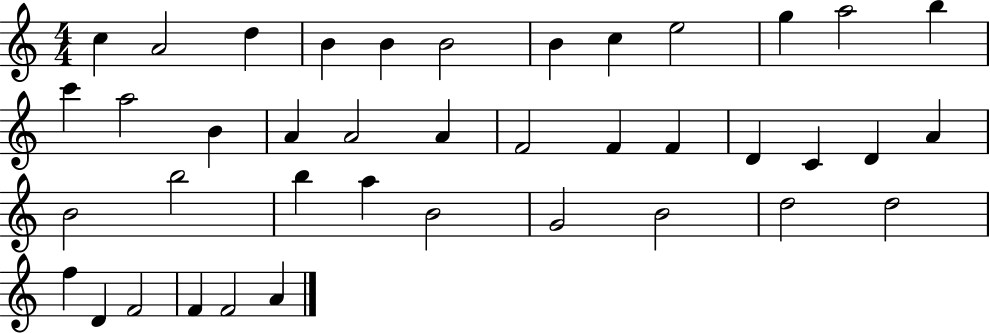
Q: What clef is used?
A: treble